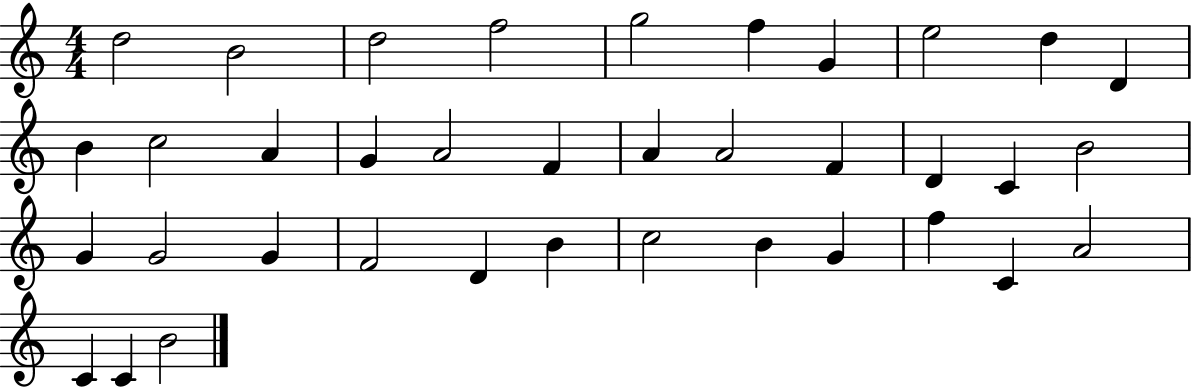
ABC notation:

X:1
T:
M:4/4
L:1/8
K:C
d4 B4 | d4 f4 | g4 f2 G2 | e4 d2 D2 |
B2 c4 A2 | G2 A4 F2 | A2 A4 F2 | D2 C2 B4 |
G2 G4 G2 | F4 D2 B2 | c4 B2 G2 | f2 C2 A4 |
C2 C2 B4 |]